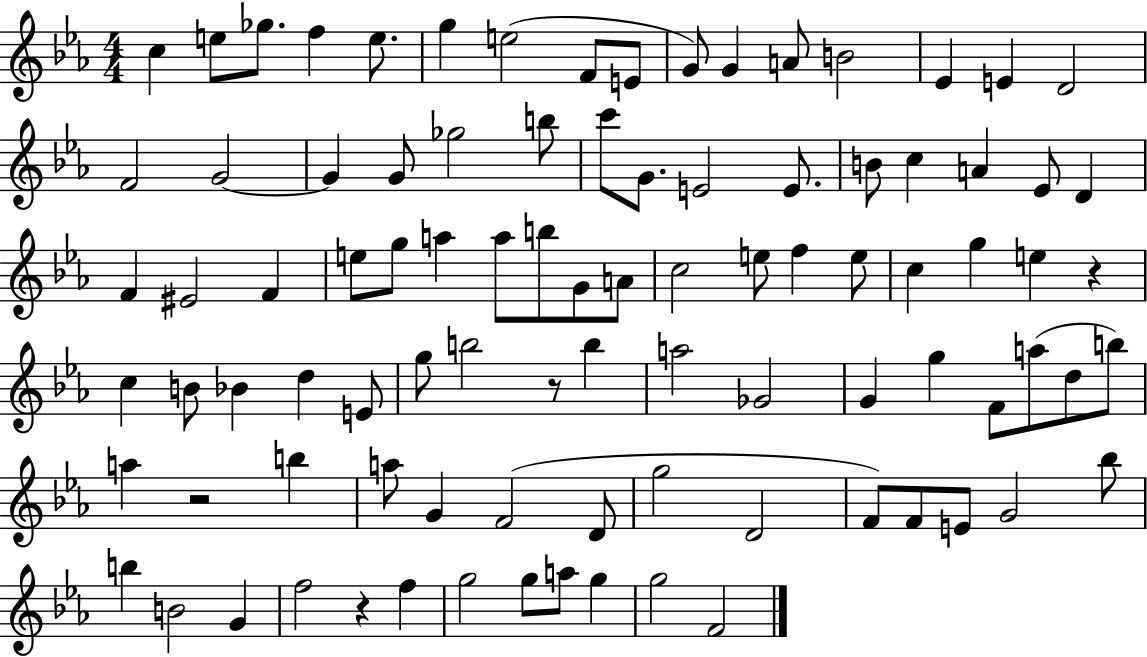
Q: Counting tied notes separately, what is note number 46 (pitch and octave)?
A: C5